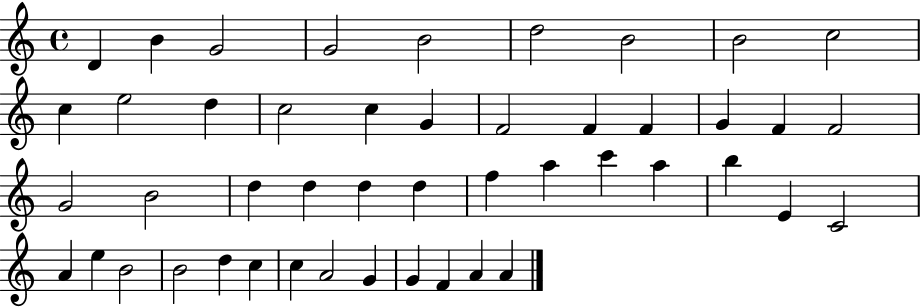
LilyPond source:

{
  \clef treble
  \time 4/4
  \defaultTimeSignature
  \key c \major
  d'4 b'4 g'2 | g'2 b'2 | d''2 b'2 | b'2 c''2 | \break c''4 e''2 d''4 | c''2 c''4 g'4 | f'2 f'4 f'4 | g'4 f'4 f'2 | \break g'2 b'2 | d''4 d''4 d''4 d''4 | f''4 a''4 c'''4 a''4 | b''4 e'4 c'2 | \break a'4 e''4 b'2 | b'2 d''4 c''4 | c''4 a'2 g'4 | g'4 f'4 a'4 a'4 | \break \bar "|."
}